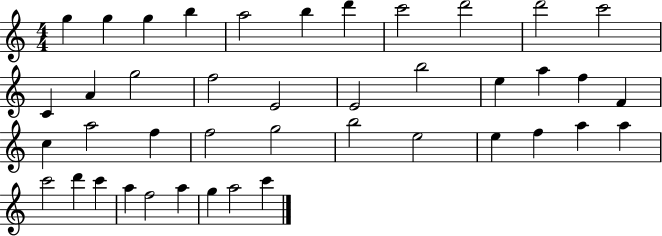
G5/q G5/q G5/q B5/q A5/h B5/q D6/q C6/h D6/h D6/h C6/h C4/q A4/q G5/h F5/h E4/h E4/h B5/h E5/q A5/q F5/q F4/q C5/q A5/h F5/q F5/h G5/h B5/h E5/h E5/q F5/q A5/q A5/q C6/h D6/q C6/q A5/q F5/h A5/q G5/q A5/h C6/q